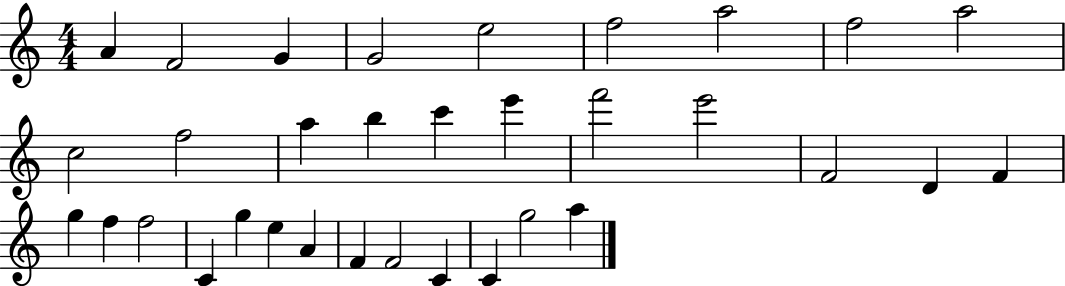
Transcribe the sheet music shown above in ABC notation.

X:1
T:
M:4/4
L:1/8
K:C
A2 F4 G2 | G4 e4 | f4 a4 | f4 a4 |
c4 f4 | a2 b2 c'2 e'2 | f'4 e'4 | F4 D2 F2 |
g2 f2 f4 | C2 g2 e2 A2 | F2 F4 C2 | C2 g4 a2 |]